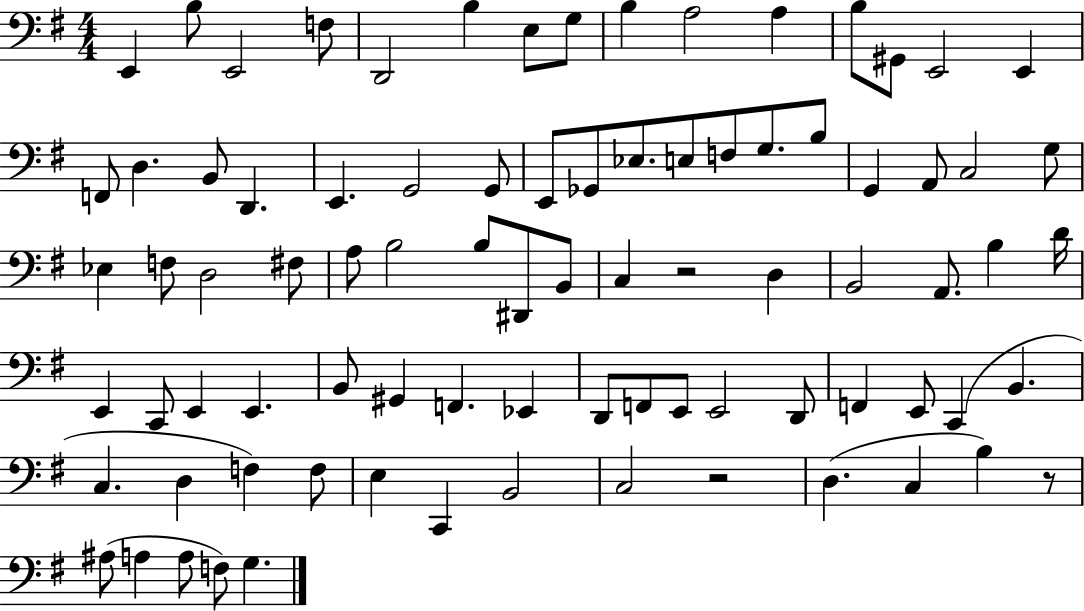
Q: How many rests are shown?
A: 3